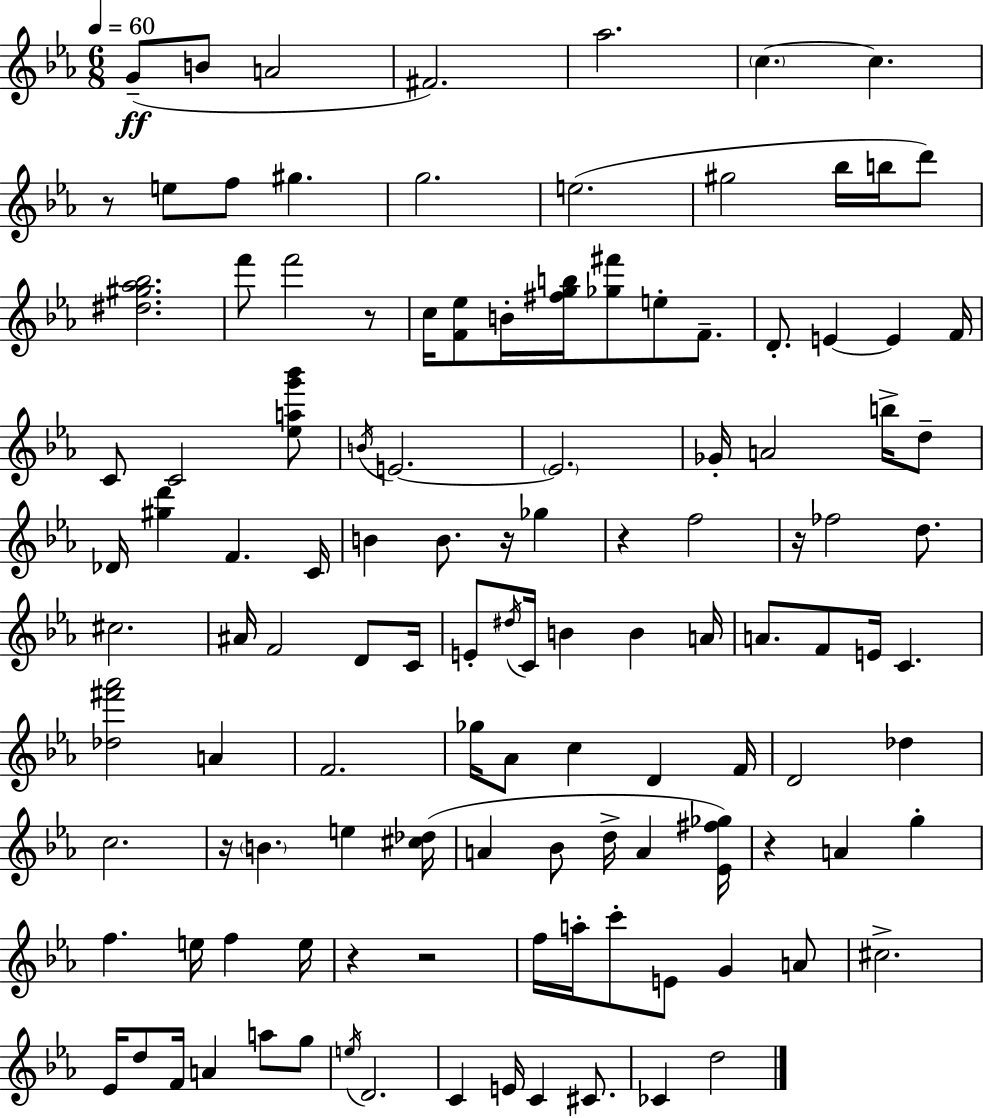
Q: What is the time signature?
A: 6/8